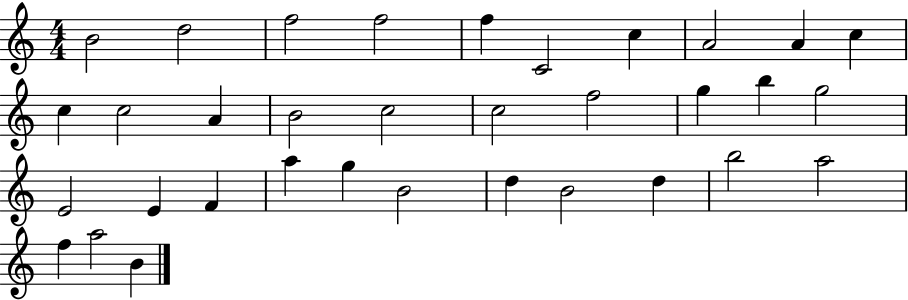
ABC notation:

X:1
T:
M:4/4
L:1/8
K:C
B4 d4 | f4 f4 | f2 C4 c2 | A4 A2 c2 |
c2 c4 A2 | B4 c4 | c4 f4 | g2 b2 g4 |
E4 E2 F2 | a2 g2 B4 | d2 B4 d2 | b4 a4 |
f2 a4 B2 |]